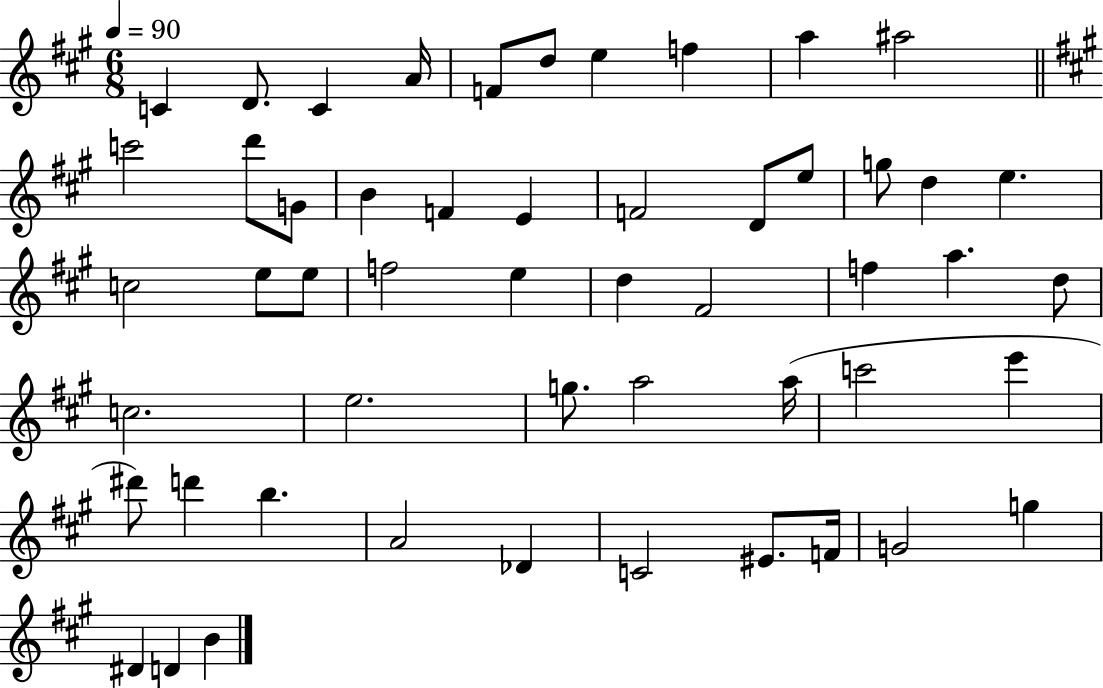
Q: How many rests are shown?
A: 0